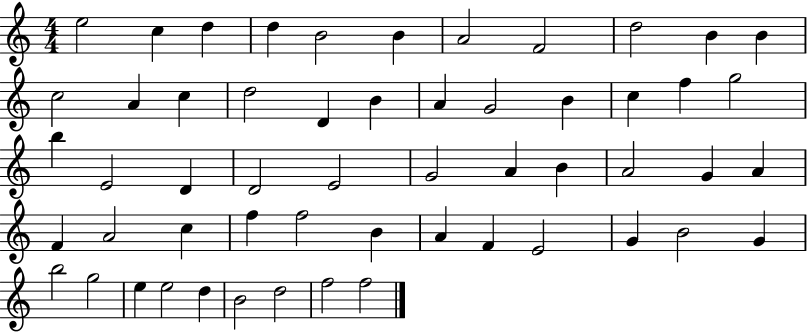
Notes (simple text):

E5/h C5/q D5/q D5/q B4/h B4/q A4/h F4/h D5/h B4/q B4/q C5/h A4/q C5/q D5/h D4/q B4/q A4/q G4/h B4/q C5/q F5/q G5/h B5/q E4/h D4/q D4/h E4/h G4/h A4/q B4/q A4/h G4/q A4/q F4/q A4/h C5/q F5/q F5/h B4/q A4/q F4/q E4/h G4/q B4/h G4/q B5/h G5/h E5/q E5/h D5/q B4/h D5/h F5/h F5/h